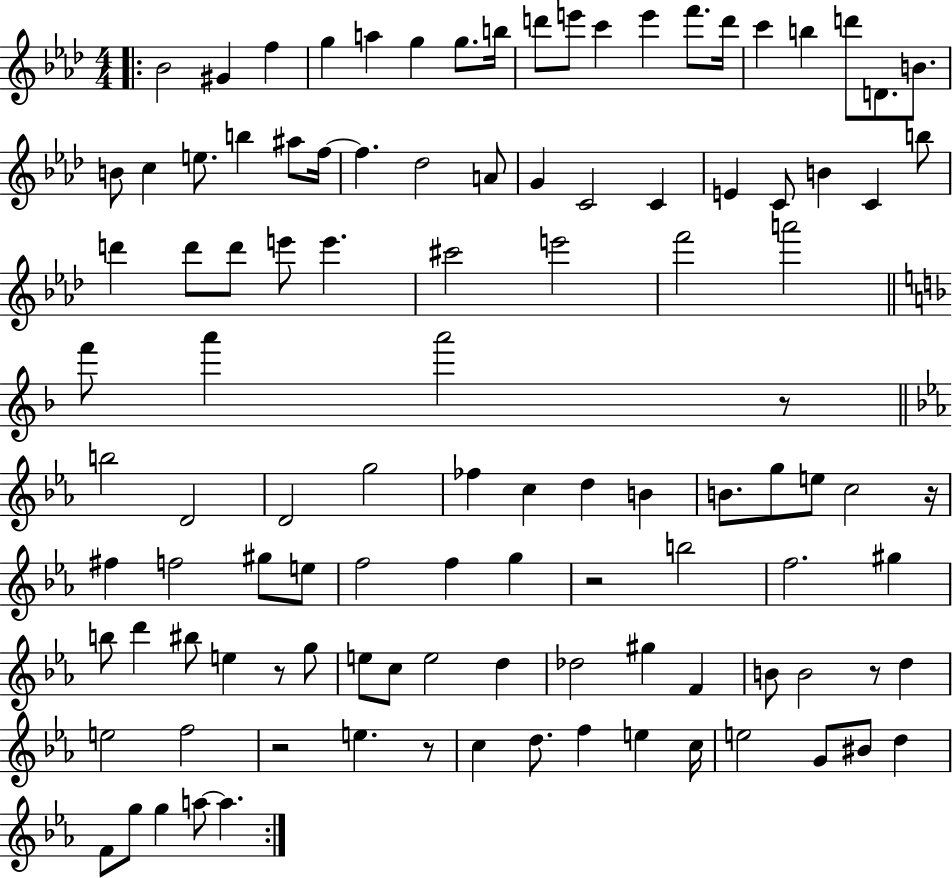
{
  \clef treble
  \numericTimeSignature
  \time 4/4
  \key aes \major
  \repeat volta 2 { \bar ".|:" bes'2 gis'4 f''4 | g''4 a''4 g''4 g''8. b''16 | d'''8 e'''8 c'''4 e'''4 f'''8. d'''16 | c'''4 b''4 d'''8 d'8. b'8. | \break b'8 c''4 e''8. b''4 ais''8 f''16~ | f''4. des''2 a'8 | g'4 c'2 c'4 | e'4 c'8 b'4 c'4 b''8 | \break d'''4 d'''8 d'''8 e'''8 e'''4. | cis'''2 e'''2 | f'''2 a'''2 | \bar "||" \break \key f \major f'''8 a'''4 a'''2 r8 | \bar "||" \break \key ees \major b''2 d'2 | d'2 g''2 | fes''4 c''4 d''4 b'4 | b'8. g''8 e''8 c''2 r16 | \break fis''4 f''2 gis''8 e''8 | f''2 f''4 g''4 | r2 b''2 | f''2. gis''4 | \break b''8 d'''4 bis''8 e''4 r8 g''8 | e''8 c''8 e''2 d''4 | des''2 gis''4 f'4 | b'8 b'2 r8 d''4 | \break e''2 f''2 | r2 e''4. r8 | c''4 d''8. f''4 e''4 c''16 | e''2 g'8 bis'8 d''4 | \break f'8 g''8 g''4 a''8~ a''4. | }
}